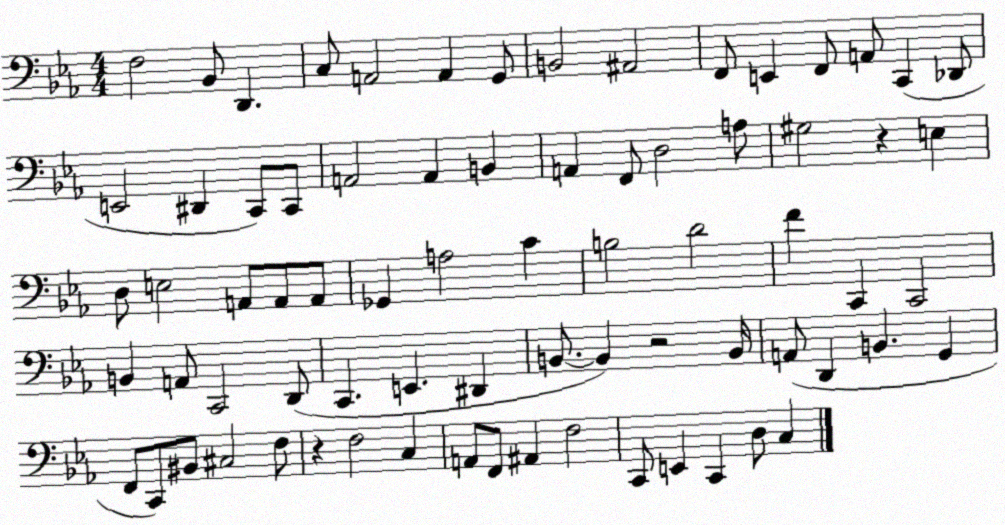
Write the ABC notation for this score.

X:1
T:
M:4/4
L:1/8
K:Eb clef=bass
F,4 B,, D,,3 | C, =A,,4 =A,,2 G,, | =B,,4 ^A,,4 | F,, =E,,2 F,, =A,, (C,,2 _D,, |
=E,,4 ^D,,2 C,,) C,, | =A,,4 =A,,2 =B,,2 | =A,,2 F,, D,4 =A, | ^G,4 z2 =E,2 |
D, =E,4 =A,, =A,, =A,, | _G,,2 =A,4 C2 | =B,4 D4 | F2 C,,2 C,,4 |
=B,,2 =A,, C,,4 (D,, | C,,3 =E,,3 ^D,,2 | =B,,3/2- =B,,2) z4 =B,,/2 | (=A,, D,,2 =B,,3 G,,2 |
F,, C,,) ^B,, ^C,4 F, | z2 F,4 C,2 | =A,, F,, ^A,,2 F,4 | C,, =E,,2 C,,2 D, C,2 |]